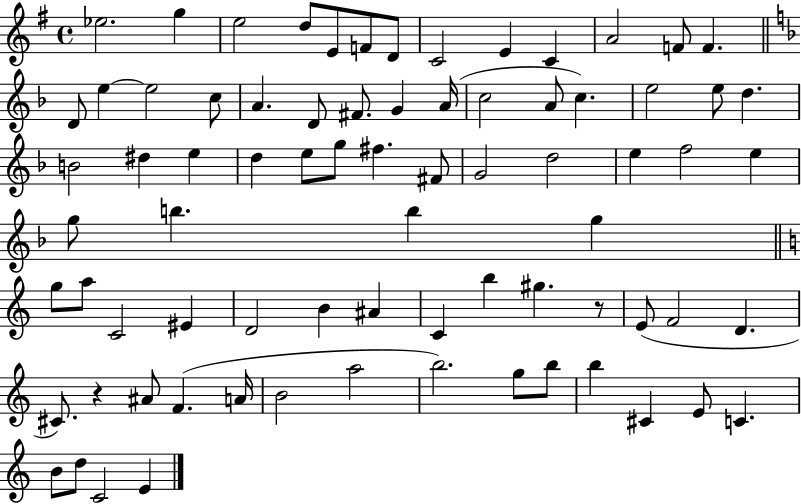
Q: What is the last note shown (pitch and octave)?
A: E4